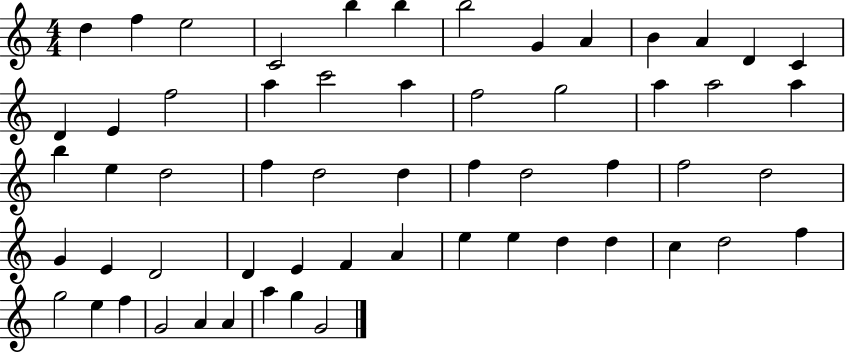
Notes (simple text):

D5/q F5/q E5/h C4/h B5/q B5/q B5/h G4/q A4/q B4/q A4/q D4/q C4/q D4/q E4/q F5/h A5/q C6/h A5/q F5/h G5/h A5/q A5/h A5/q B5/q E5/q D5/h F5/q D5/h D5/q F5/q D5/h F5/q F5/h D5/h G4/q E4/q D4/h D4/q E4/q F4/q A4/q E5/q E5/q D5/q D5/q C5/q D5/h F5/q G5/h E5/q F5/q G4/h A4/q A4/q A5/q G5/q G4/h